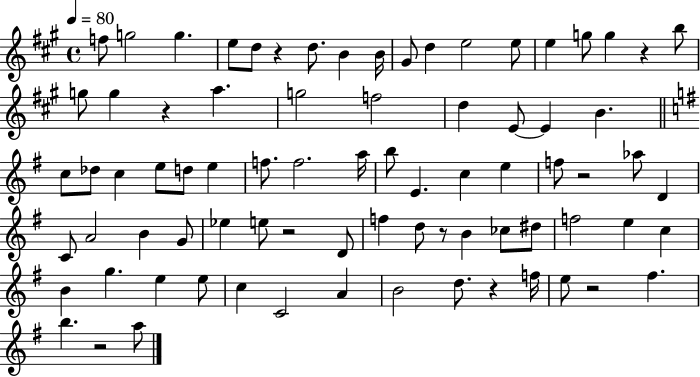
X:1
T:
M:C
L:1/8
Q:1/4=80
K:A
=f =g4 =g3 | e d z2 d3/2 B2 B/2 | G d2 e4 e | e2 =g =g2 z2 b |
=g =g2 z2 a3 | =g4 =f4 | d2 E- E2 B3 ||
K:G
c _d c2 e =d e2 | =f3/2 =f6 a/2 | b E3 c2 e2 | =f z4 _a D2 |
C A4 B2 G | _e2 =e z4 D | =f2 d z B2 _c ^d | =f4 e2 c2 |
B2 g3 e2 e | c2 C4 A2 | B4 d3/2 z2 =f/2 | e z4 f3 |
b3 z4 a |]